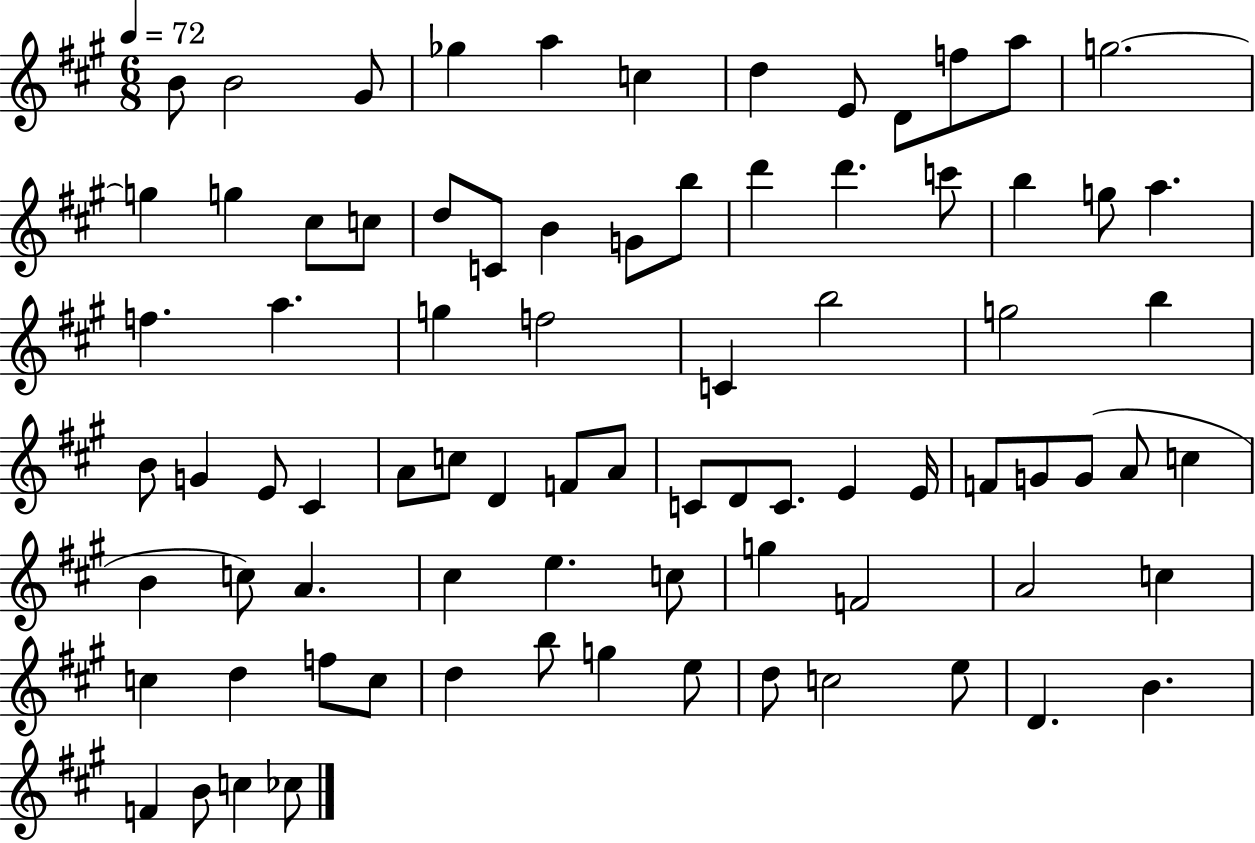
X:1
T:
M:6/8
L:1/8
Q:1/4=72
K:A
B B4 G | _g2 a2 =c2 | d2 E D =f a | =g6- |
=g2 =g2 c =c | d =C B2 =G b | d'2 d'3 =c' | b2 =g a3 |
=f3 a3 | =g2 =f4 | =C2 b4 | =g4 b2 |
B =G2 E C2 | A =c D2 =F A | =C D =C3/2 E2 E/2 | =F =G (=G A =c2 |
B2 =c) A3 | c2 e3 =c | =g2 =F4 | A4 =c2 |
=c2 d2 =f =c | d2 b =g2 e | d =c4 e | D3 B3 |
=F2 B =c2 _c |]